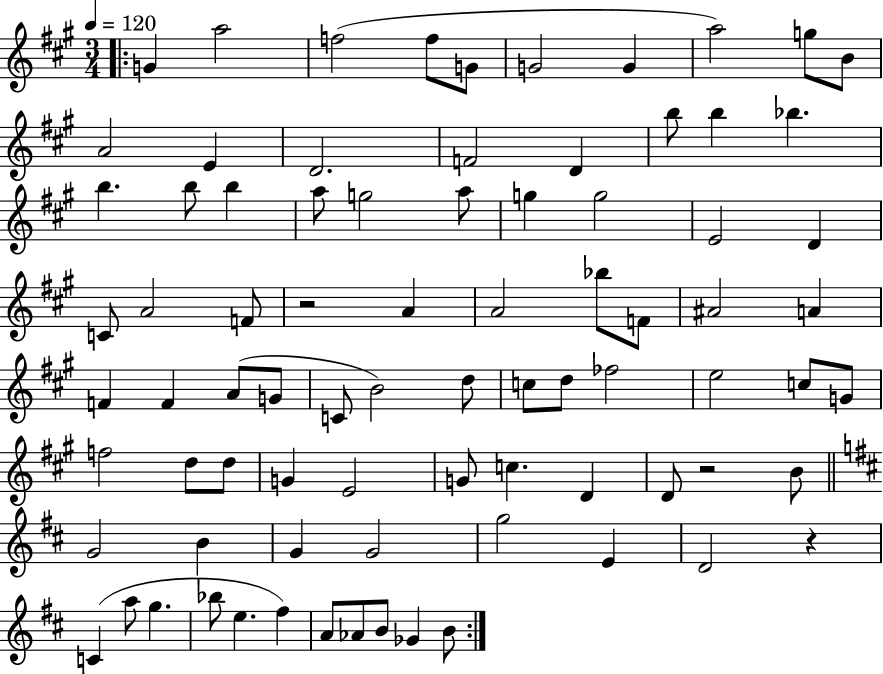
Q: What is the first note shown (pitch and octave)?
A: G4